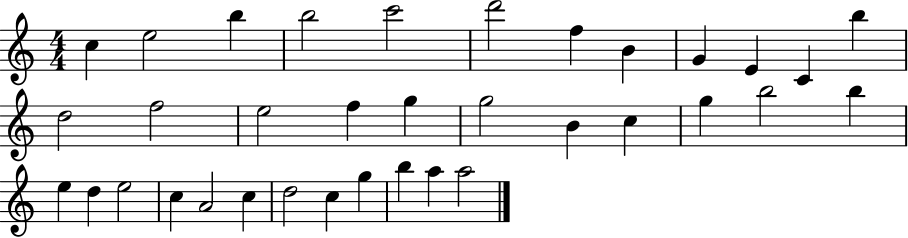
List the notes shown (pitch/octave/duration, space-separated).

C5/q E5/h B5/q B5/h C6/h D6/h F5/q B4/q G4/q E4/q C4/q B5/q D5/h F5/h E5/h F5/q G5/q G5/h B4/q C5/q G5/q B5/h B5/q E5/q D5/q E5/h C5/q A4/h C5/q D5/h C5/q G5/q B5/q A5/q A5/h